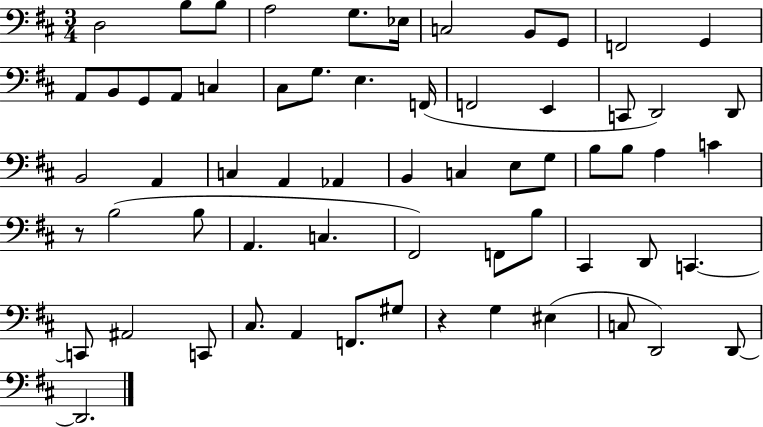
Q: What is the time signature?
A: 3/4